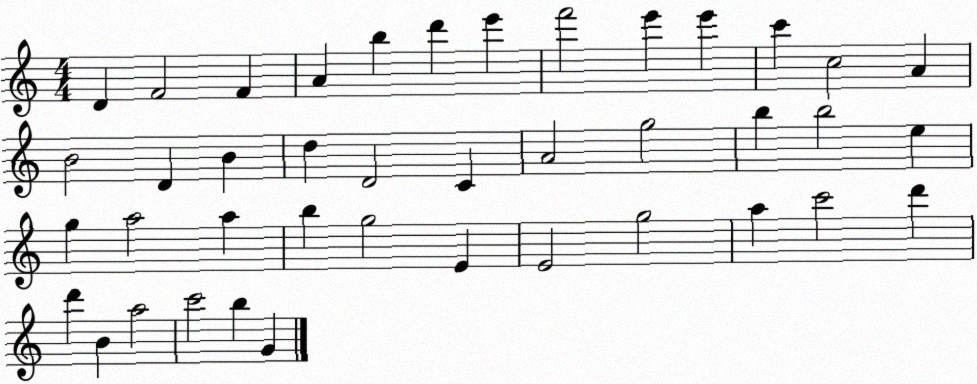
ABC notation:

X:1
T:
M:4/4
L:1/8
K:C
D2 F4 F2 | A2 b2 d'2 e'2 | f'4 e'2 e'2 | c'2 c4 A2 |
B4 D2 B2 | d2 D4 C2 | A4 g4 | b2 b4 e2 |
g2 a4 a2 | b2 g4 E2 | E4 g4 | a2 c'4 d'2 |
d'2 B2 a4 | c'4 b2 G2 |]